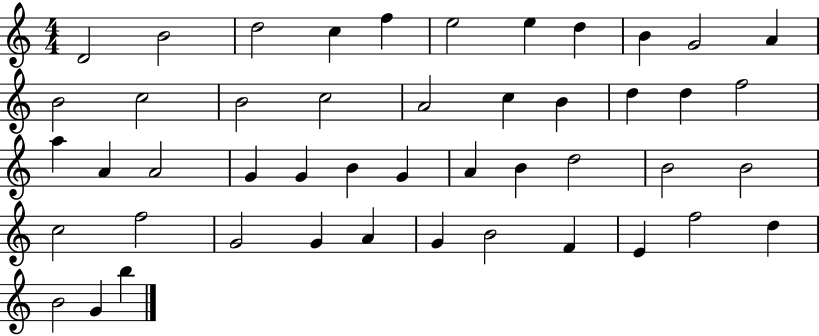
D4/h B4/h D5/h C5/q F5/q E5/h E5/q D5/q B4/q G4/h A4/q B4/h C5/h B4/h C5/h A4/h C5/q B4/q D5/q D5/q F5/h A5/q A4/q A4/h G4/q G4/q B4/q G4/q A4/q B4/q D5/h B4/h B4/h C5/h F5/h G4/h G4/q A4/q G4/q B4/h F4/q E4/q F5/h D5/q B4/h G4/q B5/q